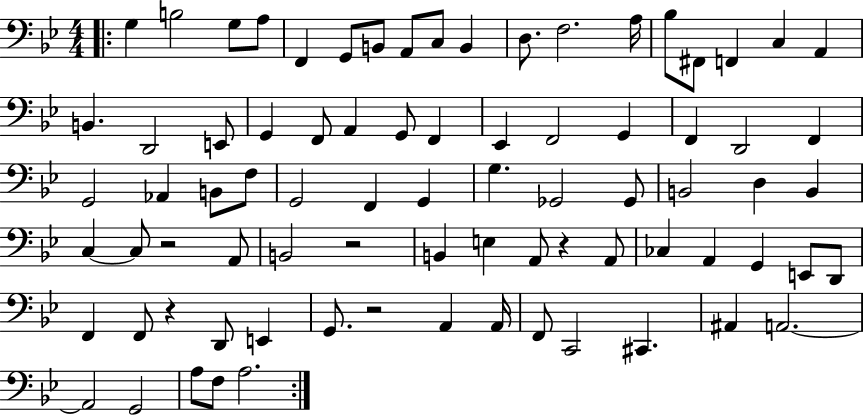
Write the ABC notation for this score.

X:1
T:
M:4/4
L:1/8
K:Bb clef=bass
|: G,2 =B,4 G, A, | F,,2 G,, =B,, A,, C, =B,,2 | D,3/2 F,6 A,/2 | B, ^F,, =F,,2 C,2 A,,2 |
=B,,3 D,,4 =E,, | G,,2 F,, A,,2 G,, F,,2 | E,,2 F,,4 G,,2 | F,,2 D,,4 F,,2 |
G,,4 _A,,2 =B,, F, | G,,4 F,,2 G,,2 | G,3 _G,,4 _G,, | =B,,4 D,2 =B,,2 |
C,2- C, z4 A,, | =B,,4 z4 | =B,,2 =E,2 A,, z2 A,, | _C,2 A,,2 G,,2 =E,, D,, |
F,,2 F,, z2 D,, =E,,2 | G,,3/2 z4 A,,2 A,,/2 | F,, C,,4 ^C,,3 | ^A,,2 =A,,6- |
A,,4 G,,4 | A, F, A,6 :|